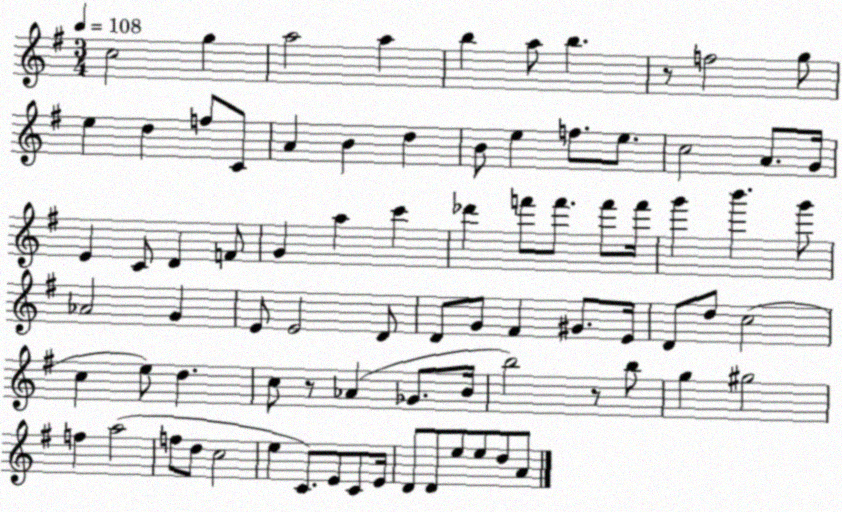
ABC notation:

X:1
T:
M:3/4
L:1/8
Q:1/4=108
K:G
c4 g2 | a4 a2 | b2 a b3 | z =f4 g |
e2 d2 =f C | A2 B2 d2 | B e2 =f3/2 e3/2 | c4 A3/2 G/2 |
E2 C D2 =F | G2 a2 c'2 | _d'2 =f' =f'3/2 =f' =f'/2 | g'2 b'3 g' |
_A4 G2 | E E4 D | D G F2 ^G3/2 E/2 | D d (c4 |
c2 e) d3 | c z (_A2 _G3/2 B/2 | b4) z b | g2 ^g4 |
=f2 (a4 | =f d c4 | e2 C3/2) E C E/2 | D D e e d A |]